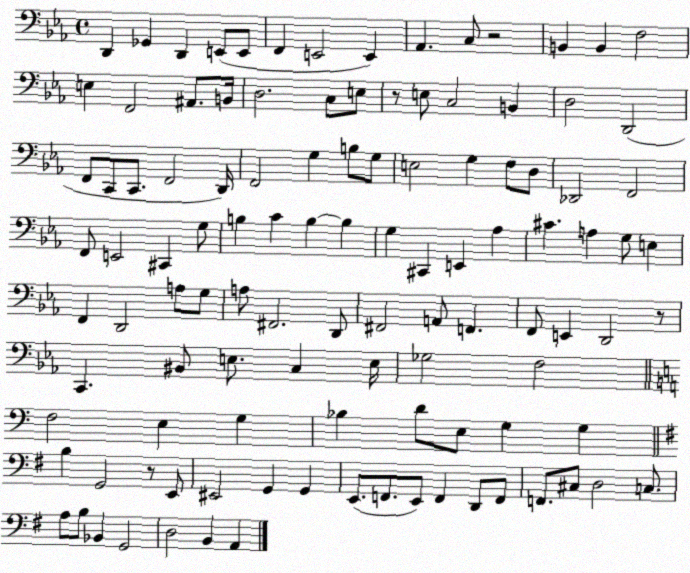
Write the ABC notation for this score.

X:1
T:
M:C
L:1/8
K:Eb clef=bass
D,,2 _G,,2 D,,2 (=E,, =E,, | F,,2 =E,,4 =E,,2) | A,,3 C, z4 | =B,,2 =B,,2 F,4 |
=E,2 F,,4 ^A,,3/2 =B,,/2 | D,6 C, =E, | z =E, C,4 =B,,2 | D,4 (D,,4 |
F,, C,, C,,3/2 F,,4 D,,/2) | F,,4 G,2 =B, G, | =E,4 G,2 F, D, | _D,,4 F,,4 |
F,, =E,,4 ^C,,2 G, | =B,2 C2 =B,2- =B,2 | G,2 ^C,,2 =E,,2 A,2 | ^C3 =A,2 G, =E,2 |
F,,2 D,,4 =A, G, | =A, ^F,,6 D,, | ^F,,4 =A,, =F,,3 | F,, =E,,2 D,,4 z |
C,,3 ^B,, =E,3/2 C,2 =E,/2 | _G,4 F,4 ||
K:C clef=bass
F,4 E,2 G,2 | _B,2 D E, G,2 G,2 ||
K:G clef=bass
B,2 G,,4 z E,, | ^E,,4 G,,2 G,,2 | (E,,3/2 =F,,3/2 E,,) =F,,2 D,, =F,, | =F,,3/2 ^C, D,4 =C,3/2 |
A, B, _B,,2 G,,4 | D,4 B,,2 A,,2 |]